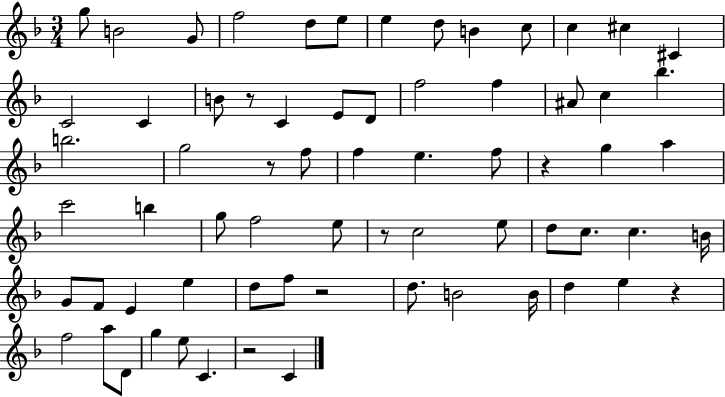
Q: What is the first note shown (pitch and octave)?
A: G5